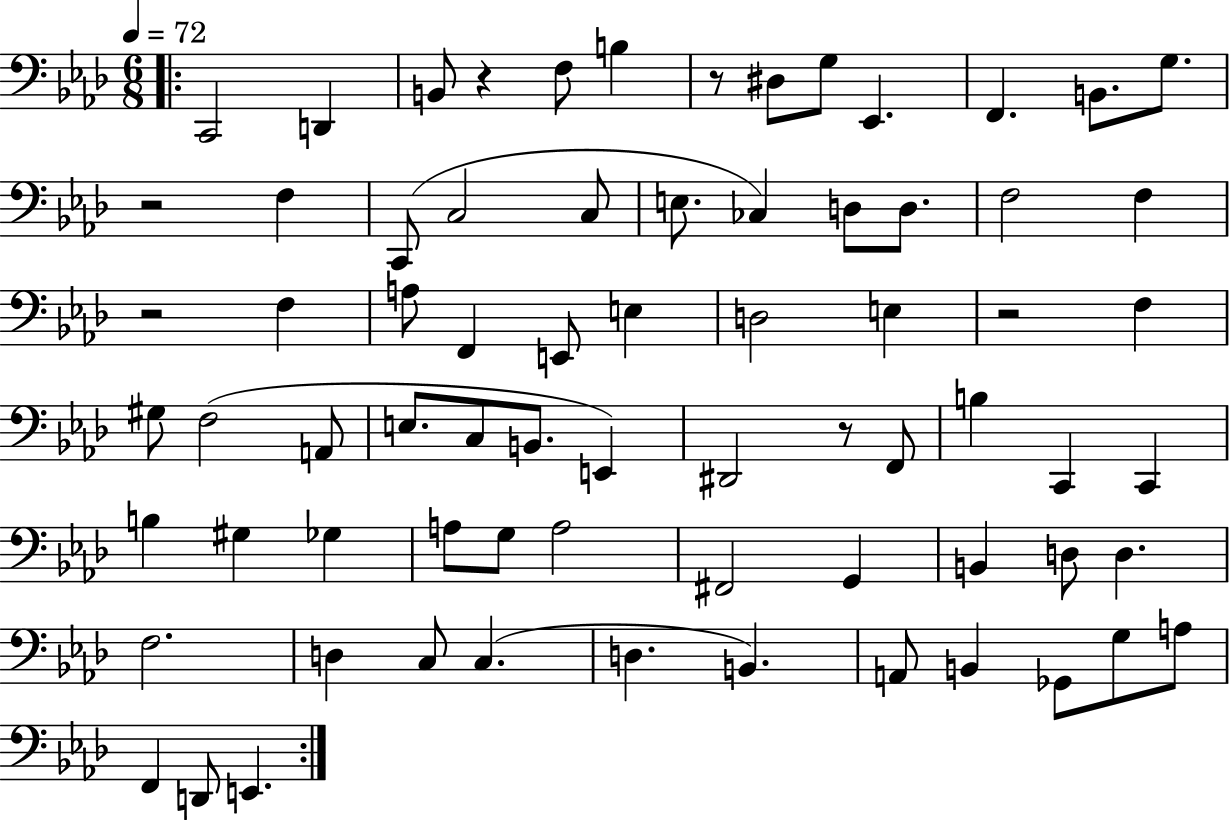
C2/h D2/q B2/e R/q F3/e B3/q R/e D#3/e G3/e Eb2/q. F2/q. B2/e. G3/e. R/h F3/q C2/e C3/h C3/e E3/e. Cb3/q D3/e D3/e. F3/h F3/q R/h F3/q A3/e F2/q E2/e E3/q D3/h E3/q R/h F3/q G#3/e F3/h A2/e E3/e. C3/e B2/e. E2/q D#2/h R/e F2/e B3/q C2/q C2/q B3/q G#3/q Gb3/q A3/e G3/e A3/h F#2/h G2/q B2/q D3/e D3/q. F3/h. D3/q C3/e C3/q. D3/q. B2/q. A2/e B2/q Gb2/e G3/e A3/e F2/q D2/e E2/q.